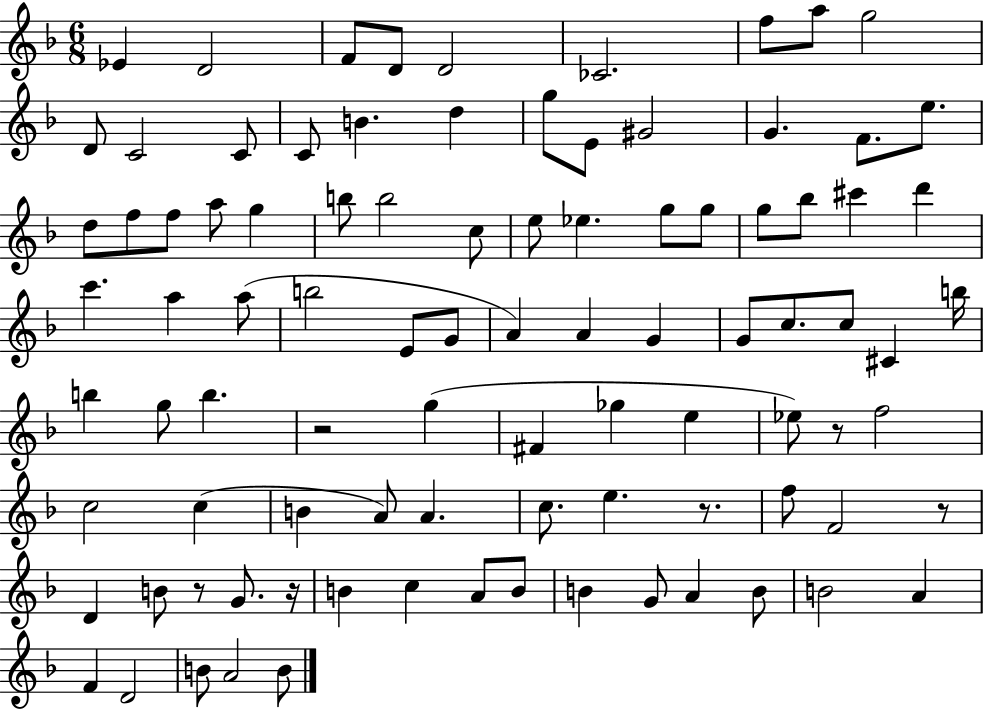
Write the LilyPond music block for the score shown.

{
  \clef treble
  \numericTimeSignature
  \time 6/8
  \key f \major
  ees'4 d'2 | f'8 d'8 d'2 | ces'2. | f''8 a''8 g''2 | \break d'8 c'2 c'8 | c'8 b'4. d''4 | g''8 e'8 gis'2 | g'4. f'8. e''8. | \break d''8 f''8 f''8 a''8 g''4 | b''8 b''2 c''8 | e''8 ees''4. g''8 g''8 | g''8 bes''8 cis'''4 d'''4 | \break c'''4. a''4 a''8( | b''2 e'8 g'8 | a'4) a'4 g'4 | g'8 c''8. c''8 cis'4 b''16 | \break b''4 g''8 b''4. | r2 g''4( | fis'4 ges''4 e''4 | ees''8) r8 f''2 | \break c''2 c''4( | b'4 a'8) a'4. | c''8. e''4. r8. | f''8 f'2 r8 | \break d'4 b'8 r8 g'8. r16 | b'4 c''4 a'8 b'8 | b'4 g'8 a'4 b'8 | b'2 a'4 | \break f'4 d'2 | b'8 a'2 b'8 | \bar "|."
}